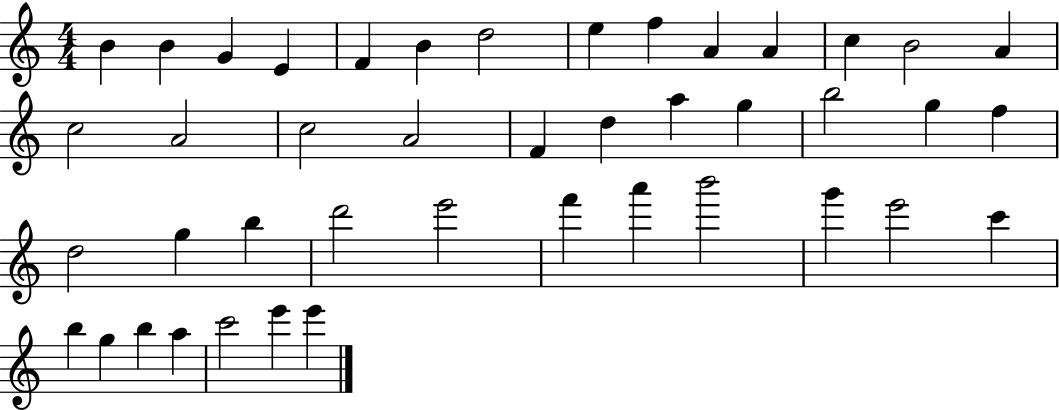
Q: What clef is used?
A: treble